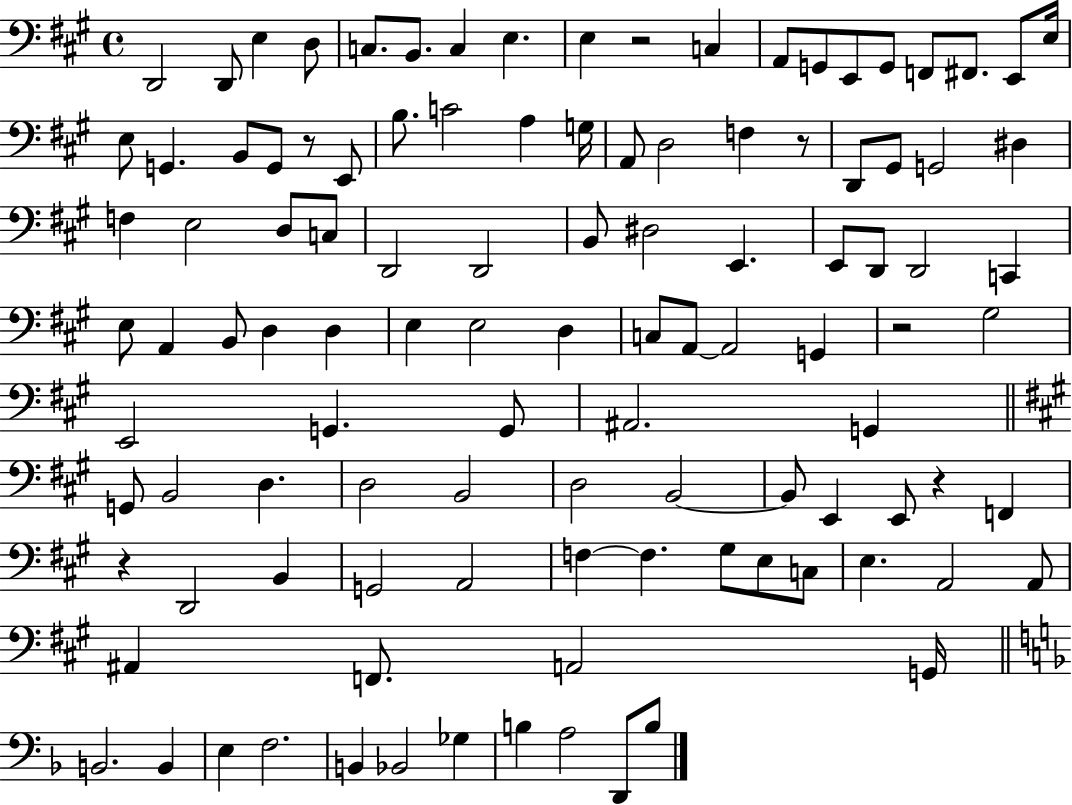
D2/h D2/e E3/q D3/e C3/e. B2/e. C3/q E3/q. E3/q R/h C3/q A2/e G2/e E2/e G2/e F2/e F#2/e. E2/e E3/s E3/e G2/q. B2/e G2/e R/e E2/e B3/e. C4/h A3/q G3/s A2/e D3/h F3/q R/e D2/e G#2/e G2/h D#3/q F3/q E3/h D3/e C3/e D2/h D2/h B2/e D#3/h E2/q. E2/e D2/e D2/h C2/q E3/e A2/q B2/e D3/q D3/q E3/q E3/h D3/q C3/e A2/e A2/h G2/q R/h G#3/h E2/h G2/q. G2/e A#2/h. G2/q G2/e B2/h D3/q. D3/h B2/h D3/h B2/h B2/e E2/q E2/e R/q F2/q R/q D2/h B2/q G2/h A2/h F3/q F3/q. G#3/e E3/e C3/e E3/q. A2/h A2/e A#2/q F2/e. A2/h G2/s B2/h. B2/q E3/q F3/h. B2/q Bb2/h Gb3/q B3/q A3/h D2/e B3/e